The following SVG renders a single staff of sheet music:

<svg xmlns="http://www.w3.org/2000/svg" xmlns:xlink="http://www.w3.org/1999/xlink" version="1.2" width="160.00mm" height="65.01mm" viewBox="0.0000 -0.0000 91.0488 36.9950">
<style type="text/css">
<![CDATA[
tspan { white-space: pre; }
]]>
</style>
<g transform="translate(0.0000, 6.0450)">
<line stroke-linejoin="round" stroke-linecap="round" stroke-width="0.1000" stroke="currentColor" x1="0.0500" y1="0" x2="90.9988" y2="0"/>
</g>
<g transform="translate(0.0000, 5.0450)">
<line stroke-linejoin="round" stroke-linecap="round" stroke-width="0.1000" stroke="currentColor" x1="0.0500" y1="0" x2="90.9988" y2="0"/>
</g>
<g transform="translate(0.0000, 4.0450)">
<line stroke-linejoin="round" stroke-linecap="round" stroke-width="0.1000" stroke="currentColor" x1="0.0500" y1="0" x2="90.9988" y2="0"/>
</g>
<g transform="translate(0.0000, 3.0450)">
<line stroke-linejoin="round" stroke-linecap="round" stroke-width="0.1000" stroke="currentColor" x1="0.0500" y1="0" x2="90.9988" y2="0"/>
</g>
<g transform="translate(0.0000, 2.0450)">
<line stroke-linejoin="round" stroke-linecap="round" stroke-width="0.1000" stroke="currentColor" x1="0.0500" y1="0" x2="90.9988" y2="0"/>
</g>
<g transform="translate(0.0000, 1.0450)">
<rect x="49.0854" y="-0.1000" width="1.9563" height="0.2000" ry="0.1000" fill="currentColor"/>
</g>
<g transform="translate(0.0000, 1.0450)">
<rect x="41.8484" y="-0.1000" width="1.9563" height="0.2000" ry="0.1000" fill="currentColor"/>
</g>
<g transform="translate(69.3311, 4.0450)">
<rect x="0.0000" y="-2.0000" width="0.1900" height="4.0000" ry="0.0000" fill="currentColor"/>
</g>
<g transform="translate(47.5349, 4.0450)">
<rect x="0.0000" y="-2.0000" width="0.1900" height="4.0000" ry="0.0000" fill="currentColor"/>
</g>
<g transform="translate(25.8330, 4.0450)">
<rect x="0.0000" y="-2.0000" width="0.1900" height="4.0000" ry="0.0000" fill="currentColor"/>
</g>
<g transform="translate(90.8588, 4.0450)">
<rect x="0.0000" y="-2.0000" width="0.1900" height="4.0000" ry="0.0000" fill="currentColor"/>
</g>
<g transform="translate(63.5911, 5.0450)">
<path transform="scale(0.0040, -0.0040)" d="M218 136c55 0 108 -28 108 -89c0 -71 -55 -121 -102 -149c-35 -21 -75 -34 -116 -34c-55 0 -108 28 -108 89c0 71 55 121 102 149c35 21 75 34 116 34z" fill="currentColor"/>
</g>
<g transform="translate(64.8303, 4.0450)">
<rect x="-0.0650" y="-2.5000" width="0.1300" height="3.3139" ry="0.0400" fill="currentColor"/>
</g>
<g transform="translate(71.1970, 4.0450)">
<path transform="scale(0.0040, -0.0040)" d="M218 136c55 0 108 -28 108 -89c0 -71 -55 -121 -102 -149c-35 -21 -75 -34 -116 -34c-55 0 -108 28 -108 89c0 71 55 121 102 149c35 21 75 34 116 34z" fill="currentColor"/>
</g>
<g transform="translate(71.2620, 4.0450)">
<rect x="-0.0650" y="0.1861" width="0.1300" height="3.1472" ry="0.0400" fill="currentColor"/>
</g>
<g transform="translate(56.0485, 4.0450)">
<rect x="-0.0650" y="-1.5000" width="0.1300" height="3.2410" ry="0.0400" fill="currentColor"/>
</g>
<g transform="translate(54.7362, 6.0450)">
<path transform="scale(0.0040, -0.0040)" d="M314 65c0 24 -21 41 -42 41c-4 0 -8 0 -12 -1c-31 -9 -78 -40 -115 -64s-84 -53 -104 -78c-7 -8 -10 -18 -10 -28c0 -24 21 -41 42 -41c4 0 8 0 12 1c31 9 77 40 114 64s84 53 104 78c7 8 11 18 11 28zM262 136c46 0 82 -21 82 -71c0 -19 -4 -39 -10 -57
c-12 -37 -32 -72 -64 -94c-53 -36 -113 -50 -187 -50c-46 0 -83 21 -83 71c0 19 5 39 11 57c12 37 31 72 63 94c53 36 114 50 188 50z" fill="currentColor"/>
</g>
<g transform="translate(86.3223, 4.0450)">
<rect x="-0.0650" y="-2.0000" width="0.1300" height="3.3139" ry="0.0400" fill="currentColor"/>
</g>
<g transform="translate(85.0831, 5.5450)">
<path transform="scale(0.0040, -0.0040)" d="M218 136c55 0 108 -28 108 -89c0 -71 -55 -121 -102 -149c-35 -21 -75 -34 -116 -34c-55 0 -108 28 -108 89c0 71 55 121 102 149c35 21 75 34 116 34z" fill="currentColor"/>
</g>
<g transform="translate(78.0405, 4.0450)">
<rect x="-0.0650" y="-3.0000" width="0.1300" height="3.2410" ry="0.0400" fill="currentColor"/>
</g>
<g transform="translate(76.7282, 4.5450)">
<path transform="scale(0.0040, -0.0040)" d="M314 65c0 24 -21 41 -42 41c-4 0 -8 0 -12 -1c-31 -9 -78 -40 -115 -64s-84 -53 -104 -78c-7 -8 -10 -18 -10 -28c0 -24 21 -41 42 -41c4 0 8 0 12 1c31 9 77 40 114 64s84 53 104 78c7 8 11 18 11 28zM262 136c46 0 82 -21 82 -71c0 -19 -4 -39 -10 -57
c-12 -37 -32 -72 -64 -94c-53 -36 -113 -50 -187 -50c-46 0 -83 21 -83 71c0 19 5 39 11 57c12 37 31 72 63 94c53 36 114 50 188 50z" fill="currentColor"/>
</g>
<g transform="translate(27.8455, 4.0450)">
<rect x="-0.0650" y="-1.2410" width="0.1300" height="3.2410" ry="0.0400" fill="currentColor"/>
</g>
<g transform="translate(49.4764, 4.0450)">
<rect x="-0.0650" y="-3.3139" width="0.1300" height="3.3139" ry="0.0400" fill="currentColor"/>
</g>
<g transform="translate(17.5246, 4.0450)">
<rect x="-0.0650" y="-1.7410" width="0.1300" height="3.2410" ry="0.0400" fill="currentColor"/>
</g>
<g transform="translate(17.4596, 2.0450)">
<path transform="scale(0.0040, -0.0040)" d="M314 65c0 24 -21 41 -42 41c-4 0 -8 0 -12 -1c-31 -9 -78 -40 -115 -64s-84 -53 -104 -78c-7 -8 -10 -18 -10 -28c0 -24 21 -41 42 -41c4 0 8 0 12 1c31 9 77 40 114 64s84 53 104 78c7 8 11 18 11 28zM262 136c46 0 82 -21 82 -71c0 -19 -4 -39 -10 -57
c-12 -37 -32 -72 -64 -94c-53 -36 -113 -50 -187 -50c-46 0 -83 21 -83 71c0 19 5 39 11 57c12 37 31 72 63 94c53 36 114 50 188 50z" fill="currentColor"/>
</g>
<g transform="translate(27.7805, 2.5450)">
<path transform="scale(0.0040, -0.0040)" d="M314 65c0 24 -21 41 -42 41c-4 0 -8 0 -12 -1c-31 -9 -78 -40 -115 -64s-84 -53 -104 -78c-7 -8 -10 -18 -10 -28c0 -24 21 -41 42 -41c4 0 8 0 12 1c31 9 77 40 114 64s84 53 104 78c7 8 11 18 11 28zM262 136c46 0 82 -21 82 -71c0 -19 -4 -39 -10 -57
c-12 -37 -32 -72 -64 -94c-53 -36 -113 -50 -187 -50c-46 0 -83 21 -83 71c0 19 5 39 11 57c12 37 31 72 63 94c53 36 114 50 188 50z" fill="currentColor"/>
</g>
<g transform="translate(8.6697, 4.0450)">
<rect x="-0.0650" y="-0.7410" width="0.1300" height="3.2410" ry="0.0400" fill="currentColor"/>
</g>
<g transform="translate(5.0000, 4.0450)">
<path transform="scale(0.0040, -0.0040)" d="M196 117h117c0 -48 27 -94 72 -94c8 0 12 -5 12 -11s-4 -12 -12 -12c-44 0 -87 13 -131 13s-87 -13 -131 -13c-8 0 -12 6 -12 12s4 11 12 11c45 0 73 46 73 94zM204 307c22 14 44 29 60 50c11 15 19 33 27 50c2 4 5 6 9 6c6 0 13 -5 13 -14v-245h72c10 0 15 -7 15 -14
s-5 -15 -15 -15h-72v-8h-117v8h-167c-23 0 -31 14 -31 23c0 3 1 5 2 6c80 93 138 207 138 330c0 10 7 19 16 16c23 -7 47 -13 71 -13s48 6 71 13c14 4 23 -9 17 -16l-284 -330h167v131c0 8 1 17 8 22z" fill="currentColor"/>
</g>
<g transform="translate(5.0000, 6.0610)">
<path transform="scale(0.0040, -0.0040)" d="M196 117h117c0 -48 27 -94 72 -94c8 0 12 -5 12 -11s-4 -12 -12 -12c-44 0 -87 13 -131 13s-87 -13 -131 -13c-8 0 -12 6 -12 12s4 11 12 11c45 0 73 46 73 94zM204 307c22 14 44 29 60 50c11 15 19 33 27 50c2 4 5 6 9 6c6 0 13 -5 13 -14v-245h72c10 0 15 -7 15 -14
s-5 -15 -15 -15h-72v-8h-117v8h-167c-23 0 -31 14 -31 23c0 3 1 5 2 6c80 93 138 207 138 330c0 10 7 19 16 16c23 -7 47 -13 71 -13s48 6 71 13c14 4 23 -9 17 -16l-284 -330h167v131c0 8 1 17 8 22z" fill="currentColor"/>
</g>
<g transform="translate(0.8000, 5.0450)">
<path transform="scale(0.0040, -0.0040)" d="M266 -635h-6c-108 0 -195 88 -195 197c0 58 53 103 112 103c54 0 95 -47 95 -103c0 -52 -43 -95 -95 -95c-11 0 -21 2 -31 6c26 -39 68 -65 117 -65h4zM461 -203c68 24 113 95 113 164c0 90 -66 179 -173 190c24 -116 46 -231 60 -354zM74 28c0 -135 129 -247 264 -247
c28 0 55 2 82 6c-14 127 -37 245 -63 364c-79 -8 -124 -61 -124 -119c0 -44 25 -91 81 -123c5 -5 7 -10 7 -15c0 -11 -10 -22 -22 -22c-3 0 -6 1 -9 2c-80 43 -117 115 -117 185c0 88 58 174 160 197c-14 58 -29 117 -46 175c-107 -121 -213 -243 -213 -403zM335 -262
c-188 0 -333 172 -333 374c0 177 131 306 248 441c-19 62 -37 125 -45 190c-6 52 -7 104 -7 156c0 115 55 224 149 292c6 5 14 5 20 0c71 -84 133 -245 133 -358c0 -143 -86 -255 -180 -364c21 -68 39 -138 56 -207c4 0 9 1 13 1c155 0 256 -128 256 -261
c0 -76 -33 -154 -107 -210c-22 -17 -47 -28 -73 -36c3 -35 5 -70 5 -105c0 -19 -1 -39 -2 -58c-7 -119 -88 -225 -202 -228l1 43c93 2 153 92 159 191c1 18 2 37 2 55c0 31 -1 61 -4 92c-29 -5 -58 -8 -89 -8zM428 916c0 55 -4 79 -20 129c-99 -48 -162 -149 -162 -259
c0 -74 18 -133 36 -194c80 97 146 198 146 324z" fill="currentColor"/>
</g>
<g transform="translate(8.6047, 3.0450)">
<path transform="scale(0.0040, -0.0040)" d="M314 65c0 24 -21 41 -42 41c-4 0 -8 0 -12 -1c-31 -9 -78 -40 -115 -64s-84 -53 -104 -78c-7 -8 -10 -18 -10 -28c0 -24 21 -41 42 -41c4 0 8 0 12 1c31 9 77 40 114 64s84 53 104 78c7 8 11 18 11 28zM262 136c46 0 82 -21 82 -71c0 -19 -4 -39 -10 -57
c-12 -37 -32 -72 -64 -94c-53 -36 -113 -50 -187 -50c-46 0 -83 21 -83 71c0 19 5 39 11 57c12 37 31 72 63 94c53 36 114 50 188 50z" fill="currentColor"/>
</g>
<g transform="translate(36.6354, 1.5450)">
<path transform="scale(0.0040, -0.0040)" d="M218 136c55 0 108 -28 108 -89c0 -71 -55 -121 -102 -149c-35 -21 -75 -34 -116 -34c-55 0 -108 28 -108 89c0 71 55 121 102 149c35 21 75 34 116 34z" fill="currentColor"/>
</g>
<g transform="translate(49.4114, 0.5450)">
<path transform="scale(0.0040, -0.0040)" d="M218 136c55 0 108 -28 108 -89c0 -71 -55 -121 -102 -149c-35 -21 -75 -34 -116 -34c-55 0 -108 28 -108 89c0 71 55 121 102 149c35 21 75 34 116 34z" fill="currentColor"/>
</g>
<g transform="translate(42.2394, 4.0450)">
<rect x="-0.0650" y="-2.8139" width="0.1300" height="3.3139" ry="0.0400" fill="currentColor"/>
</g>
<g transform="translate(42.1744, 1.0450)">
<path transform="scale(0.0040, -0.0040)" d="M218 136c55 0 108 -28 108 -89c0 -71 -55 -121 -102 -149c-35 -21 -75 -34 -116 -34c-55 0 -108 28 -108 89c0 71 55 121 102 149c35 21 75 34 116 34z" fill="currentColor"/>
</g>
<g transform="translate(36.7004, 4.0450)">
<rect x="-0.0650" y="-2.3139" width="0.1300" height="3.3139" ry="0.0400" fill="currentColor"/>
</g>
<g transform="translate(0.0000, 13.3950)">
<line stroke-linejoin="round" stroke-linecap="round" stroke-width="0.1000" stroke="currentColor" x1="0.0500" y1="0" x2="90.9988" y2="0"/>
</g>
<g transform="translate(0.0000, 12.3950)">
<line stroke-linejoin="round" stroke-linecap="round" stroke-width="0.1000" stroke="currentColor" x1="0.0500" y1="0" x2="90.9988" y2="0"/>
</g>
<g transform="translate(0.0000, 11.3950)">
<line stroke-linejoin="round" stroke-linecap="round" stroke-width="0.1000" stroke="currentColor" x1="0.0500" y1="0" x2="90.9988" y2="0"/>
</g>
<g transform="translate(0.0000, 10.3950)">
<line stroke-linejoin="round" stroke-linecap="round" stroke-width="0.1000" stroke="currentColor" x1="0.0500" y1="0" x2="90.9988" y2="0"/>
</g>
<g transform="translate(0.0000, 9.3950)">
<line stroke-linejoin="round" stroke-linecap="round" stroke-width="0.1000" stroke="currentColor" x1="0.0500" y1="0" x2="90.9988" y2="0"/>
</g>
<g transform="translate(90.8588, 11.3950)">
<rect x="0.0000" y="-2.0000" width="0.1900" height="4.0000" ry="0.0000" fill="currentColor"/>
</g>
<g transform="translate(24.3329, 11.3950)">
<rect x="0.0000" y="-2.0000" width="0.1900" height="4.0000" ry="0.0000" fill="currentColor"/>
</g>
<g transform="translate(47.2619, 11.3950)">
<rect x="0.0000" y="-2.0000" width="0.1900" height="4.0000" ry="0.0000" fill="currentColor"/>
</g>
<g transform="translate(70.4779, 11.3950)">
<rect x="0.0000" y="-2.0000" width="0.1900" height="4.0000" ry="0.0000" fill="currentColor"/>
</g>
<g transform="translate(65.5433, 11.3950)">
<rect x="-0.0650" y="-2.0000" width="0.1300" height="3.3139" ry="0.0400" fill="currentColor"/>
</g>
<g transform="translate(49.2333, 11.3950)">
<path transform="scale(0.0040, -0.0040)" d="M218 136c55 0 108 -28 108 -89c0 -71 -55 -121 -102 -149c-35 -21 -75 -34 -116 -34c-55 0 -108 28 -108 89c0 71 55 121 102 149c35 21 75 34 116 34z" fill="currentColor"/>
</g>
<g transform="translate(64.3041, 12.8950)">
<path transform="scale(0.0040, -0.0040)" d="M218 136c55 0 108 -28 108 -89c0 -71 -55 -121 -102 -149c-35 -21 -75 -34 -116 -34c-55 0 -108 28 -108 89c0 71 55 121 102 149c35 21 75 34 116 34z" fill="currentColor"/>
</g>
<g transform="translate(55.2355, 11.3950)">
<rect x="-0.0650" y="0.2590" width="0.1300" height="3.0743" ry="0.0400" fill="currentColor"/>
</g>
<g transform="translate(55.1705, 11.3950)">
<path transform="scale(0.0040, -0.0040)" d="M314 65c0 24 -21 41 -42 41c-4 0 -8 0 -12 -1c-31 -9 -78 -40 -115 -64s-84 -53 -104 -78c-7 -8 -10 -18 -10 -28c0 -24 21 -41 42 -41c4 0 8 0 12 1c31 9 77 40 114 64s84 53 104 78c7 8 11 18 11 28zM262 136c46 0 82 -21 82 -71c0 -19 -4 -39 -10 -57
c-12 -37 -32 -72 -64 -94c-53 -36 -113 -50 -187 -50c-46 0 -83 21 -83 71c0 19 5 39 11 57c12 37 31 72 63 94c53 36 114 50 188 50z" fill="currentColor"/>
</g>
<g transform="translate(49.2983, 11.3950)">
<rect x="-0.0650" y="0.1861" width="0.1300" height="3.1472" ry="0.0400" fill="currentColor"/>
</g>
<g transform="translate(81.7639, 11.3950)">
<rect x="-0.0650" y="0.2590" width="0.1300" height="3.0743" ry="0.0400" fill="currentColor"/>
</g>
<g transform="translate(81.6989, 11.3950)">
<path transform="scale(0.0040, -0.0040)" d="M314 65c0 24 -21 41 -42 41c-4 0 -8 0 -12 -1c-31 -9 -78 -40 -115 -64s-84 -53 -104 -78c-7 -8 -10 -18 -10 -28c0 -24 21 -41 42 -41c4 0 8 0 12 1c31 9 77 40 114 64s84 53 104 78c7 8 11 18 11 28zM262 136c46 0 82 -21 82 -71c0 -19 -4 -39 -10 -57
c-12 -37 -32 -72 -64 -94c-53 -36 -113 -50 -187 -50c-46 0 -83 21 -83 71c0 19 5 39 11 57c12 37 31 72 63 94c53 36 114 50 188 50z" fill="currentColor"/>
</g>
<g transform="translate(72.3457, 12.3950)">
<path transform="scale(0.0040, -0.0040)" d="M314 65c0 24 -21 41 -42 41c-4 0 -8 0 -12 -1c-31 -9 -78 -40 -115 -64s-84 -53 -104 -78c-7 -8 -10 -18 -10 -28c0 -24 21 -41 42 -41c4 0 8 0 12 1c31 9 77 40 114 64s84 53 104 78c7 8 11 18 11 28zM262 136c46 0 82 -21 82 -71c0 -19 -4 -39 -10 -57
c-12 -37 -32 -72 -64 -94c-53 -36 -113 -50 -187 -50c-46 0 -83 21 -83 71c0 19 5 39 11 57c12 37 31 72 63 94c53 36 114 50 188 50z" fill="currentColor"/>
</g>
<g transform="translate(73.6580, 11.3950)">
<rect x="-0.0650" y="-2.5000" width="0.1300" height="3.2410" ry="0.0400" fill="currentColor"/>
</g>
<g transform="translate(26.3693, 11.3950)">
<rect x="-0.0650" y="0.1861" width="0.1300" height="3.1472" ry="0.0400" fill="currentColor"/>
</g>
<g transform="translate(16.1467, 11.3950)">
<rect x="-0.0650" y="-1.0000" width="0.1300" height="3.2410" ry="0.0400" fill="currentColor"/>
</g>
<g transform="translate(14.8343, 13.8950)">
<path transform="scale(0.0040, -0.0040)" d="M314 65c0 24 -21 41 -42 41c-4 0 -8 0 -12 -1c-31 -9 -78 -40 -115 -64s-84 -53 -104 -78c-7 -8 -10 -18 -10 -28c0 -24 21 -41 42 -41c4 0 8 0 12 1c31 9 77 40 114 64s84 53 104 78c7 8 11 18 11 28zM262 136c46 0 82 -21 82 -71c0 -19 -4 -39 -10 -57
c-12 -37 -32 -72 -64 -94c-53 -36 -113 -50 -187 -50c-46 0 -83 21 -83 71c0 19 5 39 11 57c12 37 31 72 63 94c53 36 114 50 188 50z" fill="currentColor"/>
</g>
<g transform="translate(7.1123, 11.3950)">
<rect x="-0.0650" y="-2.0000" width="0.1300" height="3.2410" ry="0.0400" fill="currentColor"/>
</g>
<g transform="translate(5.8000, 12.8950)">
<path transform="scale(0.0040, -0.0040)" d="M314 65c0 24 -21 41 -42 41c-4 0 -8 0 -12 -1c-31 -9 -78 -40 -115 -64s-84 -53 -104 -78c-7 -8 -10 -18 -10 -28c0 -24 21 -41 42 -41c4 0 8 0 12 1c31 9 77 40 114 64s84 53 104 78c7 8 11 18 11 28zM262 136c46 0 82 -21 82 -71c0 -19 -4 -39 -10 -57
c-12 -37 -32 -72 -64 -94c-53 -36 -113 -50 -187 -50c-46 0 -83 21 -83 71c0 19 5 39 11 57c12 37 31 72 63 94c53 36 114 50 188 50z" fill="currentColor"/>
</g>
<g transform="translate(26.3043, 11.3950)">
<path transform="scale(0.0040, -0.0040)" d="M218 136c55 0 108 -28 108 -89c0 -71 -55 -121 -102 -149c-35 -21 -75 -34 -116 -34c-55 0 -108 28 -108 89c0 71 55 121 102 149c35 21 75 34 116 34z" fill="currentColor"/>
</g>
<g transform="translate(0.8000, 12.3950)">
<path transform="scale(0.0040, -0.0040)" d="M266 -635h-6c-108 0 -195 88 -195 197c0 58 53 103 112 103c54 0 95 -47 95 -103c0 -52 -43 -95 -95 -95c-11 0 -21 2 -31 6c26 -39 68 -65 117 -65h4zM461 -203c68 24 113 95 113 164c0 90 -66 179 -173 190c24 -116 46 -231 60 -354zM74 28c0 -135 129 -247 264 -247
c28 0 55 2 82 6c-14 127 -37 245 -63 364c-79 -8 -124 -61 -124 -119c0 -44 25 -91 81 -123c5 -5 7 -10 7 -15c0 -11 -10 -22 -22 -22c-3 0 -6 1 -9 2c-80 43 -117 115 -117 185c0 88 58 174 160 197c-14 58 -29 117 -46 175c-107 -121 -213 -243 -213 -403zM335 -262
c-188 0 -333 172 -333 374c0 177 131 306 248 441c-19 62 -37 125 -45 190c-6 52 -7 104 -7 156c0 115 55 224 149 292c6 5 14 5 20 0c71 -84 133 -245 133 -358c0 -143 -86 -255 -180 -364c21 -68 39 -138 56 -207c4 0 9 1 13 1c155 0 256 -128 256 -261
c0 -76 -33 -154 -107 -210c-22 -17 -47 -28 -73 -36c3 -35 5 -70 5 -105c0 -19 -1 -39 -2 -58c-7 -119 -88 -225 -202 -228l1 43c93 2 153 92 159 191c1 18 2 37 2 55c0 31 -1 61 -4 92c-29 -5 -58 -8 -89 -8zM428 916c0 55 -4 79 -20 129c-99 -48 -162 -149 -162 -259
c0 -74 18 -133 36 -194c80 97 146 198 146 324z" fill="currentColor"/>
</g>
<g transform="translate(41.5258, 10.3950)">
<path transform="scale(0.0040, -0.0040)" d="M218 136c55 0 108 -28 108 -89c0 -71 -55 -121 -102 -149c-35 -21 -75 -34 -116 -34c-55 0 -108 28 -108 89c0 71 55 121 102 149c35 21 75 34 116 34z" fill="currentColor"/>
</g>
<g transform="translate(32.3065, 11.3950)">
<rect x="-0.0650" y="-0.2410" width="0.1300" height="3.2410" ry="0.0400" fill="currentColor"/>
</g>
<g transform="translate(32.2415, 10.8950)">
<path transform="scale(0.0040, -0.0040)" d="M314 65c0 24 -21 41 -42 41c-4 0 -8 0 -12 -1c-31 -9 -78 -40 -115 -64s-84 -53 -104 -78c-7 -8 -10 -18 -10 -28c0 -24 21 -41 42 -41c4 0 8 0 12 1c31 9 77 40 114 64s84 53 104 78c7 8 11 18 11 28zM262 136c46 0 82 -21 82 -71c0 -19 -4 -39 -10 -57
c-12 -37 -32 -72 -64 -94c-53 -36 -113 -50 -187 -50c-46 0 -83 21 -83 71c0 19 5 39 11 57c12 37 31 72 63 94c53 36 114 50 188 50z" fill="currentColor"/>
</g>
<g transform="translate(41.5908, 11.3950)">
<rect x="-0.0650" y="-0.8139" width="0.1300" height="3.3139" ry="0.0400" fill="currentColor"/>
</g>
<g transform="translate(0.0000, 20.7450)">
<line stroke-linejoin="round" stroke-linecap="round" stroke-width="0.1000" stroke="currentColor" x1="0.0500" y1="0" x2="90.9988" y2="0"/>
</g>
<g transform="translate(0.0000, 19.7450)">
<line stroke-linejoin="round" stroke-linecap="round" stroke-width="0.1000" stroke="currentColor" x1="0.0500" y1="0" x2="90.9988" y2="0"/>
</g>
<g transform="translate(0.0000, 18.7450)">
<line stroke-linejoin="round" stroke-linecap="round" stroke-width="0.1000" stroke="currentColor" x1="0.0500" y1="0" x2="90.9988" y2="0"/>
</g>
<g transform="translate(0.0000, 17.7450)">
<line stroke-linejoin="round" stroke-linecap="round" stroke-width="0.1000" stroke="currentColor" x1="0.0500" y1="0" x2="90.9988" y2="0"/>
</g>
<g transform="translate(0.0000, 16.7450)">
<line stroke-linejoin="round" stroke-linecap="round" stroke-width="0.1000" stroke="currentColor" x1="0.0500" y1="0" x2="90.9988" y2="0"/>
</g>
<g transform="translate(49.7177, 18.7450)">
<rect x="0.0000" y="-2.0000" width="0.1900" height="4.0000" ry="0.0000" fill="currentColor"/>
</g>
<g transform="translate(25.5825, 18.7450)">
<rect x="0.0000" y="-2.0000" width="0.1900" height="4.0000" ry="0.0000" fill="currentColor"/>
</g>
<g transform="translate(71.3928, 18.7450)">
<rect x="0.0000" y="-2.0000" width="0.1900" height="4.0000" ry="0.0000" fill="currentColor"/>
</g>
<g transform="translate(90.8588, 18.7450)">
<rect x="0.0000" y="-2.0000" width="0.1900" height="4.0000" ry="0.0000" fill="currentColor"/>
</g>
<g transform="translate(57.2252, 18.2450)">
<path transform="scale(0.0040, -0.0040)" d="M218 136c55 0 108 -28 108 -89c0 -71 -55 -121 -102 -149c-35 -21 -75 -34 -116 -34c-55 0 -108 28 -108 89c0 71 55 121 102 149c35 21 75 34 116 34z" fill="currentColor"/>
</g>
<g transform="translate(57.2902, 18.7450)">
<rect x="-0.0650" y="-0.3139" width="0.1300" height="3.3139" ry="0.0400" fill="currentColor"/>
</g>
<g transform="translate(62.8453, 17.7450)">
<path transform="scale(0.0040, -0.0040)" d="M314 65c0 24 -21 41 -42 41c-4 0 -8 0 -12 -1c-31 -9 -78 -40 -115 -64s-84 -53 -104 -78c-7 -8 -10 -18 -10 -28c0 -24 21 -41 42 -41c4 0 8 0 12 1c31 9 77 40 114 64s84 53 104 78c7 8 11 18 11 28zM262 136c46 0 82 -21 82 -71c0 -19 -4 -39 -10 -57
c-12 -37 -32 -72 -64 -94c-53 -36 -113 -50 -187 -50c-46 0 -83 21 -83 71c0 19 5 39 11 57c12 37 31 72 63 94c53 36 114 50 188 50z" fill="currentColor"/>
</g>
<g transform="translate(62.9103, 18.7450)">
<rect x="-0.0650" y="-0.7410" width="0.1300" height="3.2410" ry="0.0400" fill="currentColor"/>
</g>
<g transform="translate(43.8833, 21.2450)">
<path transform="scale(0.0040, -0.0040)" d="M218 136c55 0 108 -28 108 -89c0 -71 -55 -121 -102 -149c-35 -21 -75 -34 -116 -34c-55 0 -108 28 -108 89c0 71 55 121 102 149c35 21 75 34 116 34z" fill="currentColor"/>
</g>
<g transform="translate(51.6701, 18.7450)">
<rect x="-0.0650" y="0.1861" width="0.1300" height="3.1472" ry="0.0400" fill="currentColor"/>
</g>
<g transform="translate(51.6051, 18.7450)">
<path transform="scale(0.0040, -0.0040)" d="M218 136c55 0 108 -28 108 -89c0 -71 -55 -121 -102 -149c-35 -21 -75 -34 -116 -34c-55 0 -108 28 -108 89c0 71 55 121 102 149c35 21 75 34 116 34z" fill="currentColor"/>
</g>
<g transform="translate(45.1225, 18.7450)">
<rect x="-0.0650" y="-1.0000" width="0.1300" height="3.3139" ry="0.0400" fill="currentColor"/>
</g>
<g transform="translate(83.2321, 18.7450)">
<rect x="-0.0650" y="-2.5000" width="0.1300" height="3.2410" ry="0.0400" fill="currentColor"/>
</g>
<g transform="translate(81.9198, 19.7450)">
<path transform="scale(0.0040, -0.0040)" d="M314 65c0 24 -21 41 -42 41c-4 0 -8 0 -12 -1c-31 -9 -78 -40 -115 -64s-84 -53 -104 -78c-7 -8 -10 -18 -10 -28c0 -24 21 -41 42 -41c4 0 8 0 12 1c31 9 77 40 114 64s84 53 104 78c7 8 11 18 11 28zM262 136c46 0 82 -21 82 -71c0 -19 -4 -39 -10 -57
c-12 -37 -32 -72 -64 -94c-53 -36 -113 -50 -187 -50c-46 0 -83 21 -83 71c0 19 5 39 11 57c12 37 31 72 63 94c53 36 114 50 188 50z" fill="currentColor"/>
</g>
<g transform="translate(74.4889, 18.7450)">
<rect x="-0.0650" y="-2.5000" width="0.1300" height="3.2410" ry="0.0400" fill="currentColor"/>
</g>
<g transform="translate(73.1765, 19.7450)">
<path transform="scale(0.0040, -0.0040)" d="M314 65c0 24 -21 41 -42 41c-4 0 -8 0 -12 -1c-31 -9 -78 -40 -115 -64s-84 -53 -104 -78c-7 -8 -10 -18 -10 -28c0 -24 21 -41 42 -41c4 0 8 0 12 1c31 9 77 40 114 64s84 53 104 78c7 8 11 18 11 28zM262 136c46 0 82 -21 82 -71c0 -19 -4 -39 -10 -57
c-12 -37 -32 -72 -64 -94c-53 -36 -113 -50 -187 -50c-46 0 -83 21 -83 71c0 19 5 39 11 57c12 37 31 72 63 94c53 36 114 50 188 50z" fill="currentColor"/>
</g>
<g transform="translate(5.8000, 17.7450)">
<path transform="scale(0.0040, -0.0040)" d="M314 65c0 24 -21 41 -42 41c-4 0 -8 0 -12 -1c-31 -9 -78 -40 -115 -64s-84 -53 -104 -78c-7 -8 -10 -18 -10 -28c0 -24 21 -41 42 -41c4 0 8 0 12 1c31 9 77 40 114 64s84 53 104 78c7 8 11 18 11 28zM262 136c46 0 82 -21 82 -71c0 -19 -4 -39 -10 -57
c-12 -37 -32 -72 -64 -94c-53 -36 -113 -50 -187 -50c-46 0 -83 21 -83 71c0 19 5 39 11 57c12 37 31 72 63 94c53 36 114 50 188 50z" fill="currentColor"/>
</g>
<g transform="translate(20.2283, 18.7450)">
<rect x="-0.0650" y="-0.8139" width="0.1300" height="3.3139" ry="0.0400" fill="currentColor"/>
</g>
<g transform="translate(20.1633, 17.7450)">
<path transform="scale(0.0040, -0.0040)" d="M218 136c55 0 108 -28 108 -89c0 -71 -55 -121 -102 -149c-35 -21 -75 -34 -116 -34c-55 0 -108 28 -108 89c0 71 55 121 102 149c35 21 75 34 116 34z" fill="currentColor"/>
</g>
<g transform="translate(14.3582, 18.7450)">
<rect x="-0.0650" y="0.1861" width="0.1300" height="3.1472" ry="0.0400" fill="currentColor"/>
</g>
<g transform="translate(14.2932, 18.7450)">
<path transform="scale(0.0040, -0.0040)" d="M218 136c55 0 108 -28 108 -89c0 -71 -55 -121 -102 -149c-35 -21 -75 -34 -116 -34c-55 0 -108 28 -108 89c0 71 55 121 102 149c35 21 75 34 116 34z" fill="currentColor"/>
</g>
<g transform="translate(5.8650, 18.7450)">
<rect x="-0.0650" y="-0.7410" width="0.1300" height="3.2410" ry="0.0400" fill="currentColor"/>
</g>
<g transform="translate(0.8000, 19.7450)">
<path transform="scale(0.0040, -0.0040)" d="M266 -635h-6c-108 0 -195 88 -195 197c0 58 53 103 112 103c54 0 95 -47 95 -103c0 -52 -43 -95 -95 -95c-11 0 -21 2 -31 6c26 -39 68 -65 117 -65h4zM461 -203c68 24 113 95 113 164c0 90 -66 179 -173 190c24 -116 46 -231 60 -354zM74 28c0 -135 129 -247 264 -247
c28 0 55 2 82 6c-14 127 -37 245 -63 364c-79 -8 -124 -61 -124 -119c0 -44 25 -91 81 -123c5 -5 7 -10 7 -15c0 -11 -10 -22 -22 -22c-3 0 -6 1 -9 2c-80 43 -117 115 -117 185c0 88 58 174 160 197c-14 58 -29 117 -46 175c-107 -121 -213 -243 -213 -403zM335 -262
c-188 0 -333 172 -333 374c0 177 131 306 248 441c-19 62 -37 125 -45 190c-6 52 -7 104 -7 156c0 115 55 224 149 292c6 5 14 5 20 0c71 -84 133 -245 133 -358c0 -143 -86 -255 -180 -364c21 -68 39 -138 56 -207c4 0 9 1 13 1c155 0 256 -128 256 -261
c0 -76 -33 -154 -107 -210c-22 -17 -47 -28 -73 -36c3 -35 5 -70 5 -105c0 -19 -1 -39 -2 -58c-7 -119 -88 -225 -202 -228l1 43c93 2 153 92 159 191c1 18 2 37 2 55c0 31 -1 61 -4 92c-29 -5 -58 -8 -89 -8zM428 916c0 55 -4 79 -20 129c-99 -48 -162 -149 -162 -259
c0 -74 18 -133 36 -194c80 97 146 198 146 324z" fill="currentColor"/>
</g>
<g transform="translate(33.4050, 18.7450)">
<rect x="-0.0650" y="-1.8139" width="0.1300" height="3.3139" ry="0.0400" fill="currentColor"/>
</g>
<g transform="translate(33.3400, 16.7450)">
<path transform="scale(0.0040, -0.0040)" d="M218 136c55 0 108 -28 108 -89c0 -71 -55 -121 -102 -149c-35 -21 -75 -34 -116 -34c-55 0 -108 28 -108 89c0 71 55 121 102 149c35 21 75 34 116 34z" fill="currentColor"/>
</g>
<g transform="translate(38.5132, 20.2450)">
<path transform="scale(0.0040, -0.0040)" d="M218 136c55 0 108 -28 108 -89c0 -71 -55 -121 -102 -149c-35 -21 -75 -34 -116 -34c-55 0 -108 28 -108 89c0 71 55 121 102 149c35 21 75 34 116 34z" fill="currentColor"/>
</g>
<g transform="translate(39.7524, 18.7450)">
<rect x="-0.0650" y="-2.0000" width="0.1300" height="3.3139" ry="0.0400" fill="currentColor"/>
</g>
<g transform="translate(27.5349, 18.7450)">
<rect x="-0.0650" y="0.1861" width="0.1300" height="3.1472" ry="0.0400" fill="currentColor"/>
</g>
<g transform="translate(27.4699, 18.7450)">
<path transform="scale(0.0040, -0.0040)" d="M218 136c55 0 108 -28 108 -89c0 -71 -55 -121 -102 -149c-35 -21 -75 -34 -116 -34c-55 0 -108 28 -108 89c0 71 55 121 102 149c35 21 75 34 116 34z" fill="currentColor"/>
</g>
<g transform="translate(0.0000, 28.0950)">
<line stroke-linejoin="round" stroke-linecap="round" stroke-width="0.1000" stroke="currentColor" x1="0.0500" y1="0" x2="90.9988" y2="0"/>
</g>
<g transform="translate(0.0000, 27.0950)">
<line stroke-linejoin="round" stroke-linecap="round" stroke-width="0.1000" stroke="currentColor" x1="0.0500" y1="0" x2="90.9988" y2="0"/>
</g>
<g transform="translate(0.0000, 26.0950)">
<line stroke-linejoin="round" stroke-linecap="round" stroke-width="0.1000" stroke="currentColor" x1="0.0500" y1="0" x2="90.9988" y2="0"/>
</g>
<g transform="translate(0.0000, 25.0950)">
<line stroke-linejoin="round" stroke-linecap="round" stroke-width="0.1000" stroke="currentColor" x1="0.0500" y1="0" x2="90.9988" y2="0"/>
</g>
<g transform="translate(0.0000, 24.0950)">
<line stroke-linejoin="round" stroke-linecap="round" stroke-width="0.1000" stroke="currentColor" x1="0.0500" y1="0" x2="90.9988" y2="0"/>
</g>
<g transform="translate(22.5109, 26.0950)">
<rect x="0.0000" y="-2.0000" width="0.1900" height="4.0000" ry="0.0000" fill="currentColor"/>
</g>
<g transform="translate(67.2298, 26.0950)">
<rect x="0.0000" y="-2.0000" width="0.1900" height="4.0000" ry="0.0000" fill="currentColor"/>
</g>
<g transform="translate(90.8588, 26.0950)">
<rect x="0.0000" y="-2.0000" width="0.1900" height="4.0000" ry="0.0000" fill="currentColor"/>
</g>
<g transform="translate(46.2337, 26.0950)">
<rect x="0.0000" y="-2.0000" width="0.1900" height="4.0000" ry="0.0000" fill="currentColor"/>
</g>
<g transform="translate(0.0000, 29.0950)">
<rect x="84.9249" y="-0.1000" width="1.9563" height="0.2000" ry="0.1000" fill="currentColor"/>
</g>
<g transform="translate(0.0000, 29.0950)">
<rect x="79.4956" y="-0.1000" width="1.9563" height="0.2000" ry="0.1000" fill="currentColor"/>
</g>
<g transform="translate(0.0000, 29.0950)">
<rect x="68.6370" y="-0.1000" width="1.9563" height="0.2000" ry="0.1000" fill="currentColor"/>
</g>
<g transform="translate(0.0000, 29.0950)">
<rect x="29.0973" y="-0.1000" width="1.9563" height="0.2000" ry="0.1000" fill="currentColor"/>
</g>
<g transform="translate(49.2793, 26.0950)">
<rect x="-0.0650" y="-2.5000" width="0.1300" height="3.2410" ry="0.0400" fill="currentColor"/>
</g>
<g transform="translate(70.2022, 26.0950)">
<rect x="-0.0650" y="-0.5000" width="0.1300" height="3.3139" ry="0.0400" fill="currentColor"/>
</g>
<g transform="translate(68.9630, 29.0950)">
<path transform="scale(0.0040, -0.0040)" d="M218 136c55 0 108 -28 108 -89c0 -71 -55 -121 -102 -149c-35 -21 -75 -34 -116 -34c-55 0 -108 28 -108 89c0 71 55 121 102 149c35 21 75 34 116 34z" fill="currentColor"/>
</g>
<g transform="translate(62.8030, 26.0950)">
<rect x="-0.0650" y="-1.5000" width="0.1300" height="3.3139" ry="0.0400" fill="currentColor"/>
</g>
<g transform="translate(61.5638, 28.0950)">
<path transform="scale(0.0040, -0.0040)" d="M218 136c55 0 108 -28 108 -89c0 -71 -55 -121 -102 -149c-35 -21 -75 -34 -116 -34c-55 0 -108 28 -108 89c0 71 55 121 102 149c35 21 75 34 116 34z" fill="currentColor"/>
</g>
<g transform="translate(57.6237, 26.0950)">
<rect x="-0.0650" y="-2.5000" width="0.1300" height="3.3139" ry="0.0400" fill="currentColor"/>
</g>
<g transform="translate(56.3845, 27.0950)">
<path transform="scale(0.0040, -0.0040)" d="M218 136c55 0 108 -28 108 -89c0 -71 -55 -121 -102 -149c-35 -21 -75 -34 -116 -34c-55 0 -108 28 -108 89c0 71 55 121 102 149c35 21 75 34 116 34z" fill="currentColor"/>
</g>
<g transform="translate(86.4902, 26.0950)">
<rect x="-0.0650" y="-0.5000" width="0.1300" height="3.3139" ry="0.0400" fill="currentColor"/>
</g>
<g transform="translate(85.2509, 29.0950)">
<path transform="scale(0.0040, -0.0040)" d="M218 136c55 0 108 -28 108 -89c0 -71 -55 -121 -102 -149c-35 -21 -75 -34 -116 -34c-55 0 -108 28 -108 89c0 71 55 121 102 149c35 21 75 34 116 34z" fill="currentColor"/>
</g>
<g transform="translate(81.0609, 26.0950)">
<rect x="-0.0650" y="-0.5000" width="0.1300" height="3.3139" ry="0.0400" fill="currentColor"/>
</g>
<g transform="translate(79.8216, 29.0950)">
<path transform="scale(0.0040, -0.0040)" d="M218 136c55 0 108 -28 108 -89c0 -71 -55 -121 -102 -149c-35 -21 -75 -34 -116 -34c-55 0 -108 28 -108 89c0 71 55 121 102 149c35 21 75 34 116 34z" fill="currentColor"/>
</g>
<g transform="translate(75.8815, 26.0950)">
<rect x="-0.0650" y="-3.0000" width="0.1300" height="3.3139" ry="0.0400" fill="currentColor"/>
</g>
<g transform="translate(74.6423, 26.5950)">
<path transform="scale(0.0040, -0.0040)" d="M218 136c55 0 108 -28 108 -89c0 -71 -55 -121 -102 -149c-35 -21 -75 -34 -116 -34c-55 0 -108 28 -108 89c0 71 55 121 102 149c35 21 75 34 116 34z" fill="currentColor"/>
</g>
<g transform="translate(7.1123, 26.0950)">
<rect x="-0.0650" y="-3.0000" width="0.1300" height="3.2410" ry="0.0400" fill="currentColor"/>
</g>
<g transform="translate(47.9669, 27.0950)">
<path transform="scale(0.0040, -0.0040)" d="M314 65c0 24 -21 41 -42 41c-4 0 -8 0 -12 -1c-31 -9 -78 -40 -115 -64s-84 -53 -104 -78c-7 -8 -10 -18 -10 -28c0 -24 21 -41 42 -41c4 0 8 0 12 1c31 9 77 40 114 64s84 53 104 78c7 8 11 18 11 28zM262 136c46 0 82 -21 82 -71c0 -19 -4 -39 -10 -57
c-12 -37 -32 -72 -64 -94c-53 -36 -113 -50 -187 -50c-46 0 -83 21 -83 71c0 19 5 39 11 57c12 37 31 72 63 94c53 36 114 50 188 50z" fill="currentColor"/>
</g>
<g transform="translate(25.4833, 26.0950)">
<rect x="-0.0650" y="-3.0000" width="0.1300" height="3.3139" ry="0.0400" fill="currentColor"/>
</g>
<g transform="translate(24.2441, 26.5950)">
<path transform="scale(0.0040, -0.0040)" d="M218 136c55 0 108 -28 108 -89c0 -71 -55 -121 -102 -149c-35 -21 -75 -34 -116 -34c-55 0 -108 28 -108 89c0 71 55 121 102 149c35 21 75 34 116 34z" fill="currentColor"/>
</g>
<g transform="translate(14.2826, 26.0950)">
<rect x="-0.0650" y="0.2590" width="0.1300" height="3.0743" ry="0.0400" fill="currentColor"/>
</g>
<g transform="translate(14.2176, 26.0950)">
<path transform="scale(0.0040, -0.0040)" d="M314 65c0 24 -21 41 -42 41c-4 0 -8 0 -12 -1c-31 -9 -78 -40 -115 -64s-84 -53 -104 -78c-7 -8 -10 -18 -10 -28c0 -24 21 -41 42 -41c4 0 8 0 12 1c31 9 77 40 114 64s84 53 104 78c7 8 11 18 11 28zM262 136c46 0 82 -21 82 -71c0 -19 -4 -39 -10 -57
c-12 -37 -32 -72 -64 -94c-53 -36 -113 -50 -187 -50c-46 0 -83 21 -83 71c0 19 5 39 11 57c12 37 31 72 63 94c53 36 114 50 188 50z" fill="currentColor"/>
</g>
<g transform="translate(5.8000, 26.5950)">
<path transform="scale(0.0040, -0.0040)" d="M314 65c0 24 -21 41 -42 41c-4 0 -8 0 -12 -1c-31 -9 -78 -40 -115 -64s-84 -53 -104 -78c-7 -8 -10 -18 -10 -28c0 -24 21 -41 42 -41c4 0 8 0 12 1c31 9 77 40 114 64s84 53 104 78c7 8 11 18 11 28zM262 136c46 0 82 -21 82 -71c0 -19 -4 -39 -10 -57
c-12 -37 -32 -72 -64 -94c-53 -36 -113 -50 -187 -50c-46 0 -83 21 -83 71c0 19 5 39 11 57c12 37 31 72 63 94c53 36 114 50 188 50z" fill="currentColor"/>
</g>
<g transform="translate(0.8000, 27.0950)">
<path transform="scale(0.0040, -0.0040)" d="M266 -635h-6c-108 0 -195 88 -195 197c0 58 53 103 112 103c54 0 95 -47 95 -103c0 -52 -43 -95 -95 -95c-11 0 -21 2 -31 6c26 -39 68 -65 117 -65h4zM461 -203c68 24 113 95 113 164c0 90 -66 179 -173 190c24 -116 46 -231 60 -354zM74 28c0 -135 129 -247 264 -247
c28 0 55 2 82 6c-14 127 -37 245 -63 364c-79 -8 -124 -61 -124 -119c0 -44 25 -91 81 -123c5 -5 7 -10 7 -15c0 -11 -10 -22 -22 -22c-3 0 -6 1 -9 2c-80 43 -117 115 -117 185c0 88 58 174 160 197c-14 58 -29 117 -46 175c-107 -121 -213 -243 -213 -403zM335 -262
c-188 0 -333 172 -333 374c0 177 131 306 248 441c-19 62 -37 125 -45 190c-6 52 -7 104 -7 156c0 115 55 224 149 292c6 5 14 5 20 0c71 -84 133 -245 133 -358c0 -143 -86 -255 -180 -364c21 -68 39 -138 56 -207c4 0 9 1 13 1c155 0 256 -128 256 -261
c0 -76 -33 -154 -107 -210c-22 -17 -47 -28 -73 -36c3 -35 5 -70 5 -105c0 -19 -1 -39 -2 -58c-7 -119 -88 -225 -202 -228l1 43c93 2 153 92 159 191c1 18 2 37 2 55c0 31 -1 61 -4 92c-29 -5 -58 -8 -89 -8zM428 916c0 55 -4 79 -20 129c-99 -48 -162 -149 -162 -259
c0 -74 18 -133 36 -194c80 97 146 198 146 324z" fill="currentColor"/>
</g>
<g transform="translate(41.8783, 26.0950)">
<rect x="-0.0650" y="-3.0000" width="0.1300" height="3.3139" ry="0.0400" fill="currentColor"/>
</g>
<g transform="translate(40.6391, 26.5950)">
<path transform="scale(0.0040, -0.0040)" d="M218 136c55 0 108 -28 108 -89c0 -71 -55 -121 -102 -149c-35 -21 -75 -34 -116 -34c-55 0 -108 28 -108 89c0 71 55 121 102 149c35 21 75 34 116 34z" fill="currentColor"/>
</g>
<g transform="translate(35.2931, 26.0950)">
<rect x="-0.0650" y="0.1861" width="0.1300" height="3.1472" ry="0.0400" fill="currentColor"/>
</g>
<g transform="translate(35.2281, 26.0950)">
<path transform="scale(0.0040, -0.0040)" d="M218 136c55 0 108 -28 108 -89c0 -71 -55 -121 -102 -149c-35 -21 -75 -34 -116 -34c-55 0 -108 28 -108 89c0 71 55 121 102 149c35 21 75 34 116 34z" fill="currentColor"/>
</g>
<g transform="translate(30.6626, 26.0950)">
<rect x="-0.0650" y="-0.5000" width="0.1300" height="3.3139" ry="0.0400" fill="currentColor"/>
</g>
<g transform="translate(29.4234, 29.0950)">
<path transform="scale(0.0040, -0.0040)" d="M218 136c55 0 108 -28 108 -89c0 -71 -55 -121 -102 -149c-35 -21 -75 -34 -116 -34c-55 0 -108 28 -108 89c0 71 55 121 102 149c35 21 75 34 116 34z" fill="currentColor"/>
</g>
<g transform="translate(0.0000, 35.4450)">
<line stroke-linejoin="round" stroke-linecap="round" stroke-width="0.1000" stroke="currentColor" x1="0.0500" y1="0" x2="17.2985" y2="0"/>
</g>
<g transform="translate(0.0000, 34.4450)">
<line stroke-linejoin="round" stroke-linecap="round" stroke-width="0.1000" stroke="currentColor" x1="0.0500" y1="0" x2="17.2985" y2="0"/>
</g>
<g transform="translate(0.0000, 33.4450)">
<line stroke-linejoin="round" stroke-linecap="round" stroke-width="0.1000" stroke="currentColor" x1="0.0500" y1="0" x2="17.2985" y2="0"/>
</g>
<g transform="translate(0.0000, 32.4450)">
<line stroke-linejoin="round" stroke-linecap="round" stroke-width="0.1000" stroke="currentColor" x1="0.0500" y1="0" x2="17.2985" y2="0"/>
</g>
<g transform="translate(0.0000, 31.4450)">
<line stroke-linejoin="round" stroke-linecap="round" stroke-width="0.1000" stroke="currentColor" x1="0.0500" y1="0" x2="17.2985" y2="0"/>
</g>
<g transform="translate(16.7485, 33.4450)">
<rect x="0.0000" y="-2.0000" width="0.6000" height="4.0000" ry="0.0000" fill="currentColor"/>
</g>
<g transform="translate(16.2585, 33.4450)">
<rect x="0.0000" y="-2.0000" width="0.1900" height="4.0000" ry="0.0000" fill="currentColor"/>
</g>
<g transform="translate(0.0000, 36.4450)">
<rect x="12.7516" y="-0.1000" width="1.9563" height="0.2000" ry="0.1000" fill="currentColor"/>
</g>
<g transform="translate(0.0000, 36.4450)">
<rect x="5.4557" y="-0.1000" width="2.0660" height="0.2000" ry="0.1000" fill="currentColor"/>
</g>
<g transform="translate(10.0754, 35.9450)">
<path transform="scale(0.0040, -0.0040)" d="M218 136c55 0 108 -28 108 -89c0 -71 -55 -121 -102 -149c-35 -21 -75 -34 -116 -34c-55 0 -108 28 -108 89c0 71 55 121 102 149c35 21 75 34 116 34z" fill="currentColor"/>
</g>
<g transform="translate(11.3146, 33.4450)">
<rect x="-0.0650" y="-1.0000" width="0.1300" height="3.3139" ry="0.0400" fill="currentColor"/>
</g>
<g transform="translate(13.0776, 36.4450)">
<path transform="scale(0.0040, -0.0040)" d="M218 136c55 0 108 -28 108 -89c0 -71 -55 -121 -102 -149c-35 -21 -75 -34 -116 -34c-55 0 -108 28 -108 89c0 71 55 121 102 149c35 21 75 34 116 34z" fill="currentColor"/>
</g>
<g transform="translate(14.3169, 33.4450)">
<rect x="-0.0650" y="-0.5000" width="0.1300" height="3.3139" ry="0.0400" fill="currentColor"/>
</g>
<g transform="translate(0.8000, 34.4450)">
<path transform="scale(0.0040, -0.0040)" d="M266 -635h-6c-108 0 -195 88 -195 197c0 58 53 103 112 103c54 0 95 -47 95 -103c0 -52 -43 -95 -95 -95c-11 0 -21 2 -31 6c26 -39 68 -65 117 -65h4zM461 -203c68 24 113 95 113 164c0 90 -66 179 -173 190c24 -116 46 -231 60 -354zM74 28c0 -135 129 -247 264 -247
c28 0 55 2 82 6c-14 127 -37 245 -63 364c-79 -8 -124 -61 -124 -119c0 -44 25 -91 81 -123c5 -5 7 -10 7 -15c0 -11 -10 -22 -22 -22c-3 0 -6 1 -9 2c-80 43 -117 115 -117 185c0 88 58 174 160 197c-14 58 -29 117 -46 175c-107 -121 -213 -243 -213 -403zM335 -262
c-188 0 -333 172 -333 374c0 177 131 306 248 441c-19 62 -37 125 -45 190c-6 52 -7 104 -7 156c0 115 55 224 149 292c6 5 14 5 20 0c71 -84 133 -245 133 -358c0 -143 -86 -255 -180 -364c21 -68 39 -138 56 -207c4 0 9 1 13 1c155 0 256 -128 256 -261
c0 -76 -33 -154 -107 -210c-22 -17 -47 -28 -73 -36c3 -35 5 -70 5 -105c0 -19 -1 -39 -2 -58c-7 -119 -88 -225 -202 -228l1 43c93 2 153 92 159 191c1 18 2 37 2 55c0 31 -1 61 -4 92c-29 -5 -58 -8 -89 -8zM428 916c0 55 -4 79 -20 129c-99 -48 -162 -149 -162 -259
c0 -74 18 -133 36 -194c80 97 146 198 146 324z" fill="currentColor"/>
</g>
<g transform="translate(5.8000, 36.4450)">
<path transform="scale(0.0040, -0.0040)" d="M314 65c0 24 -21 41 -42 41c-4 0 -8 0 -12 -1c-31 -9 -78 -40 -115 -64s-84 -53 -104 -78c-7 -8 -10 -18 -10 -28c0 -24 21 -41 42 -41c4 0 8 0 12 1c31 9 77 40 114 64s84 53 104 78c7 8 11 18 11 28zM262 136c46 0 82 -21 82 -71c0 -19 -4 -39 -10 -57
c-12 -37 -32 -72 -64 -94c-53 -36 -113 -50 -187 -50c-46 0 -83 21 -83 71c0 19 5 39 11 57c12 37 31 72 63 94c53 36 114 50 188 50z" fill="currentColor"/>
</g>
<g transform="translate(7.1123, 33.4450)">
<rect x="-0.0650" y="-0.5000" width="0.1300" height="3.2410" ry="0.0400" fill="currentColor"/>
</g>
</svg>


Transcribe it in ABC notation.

X:1
T:
M:4/4
L:1/8
K:C
d4 f4 | e4 g2 a2 | b2 E4 G2 | B2 A4 F2 |
F4 D4 | B2 c4 d2 | B2 B4 F2 | G4 B4 |
d4 B2 d2 | B2 f2 F2 D2 | B2 c2 d4 | G4 G4 |
A4 B4 | A2 C2 B2 A2 | G4 G2 E2 | C2 A2 C2 C2 |
C4 D2 C2 |]